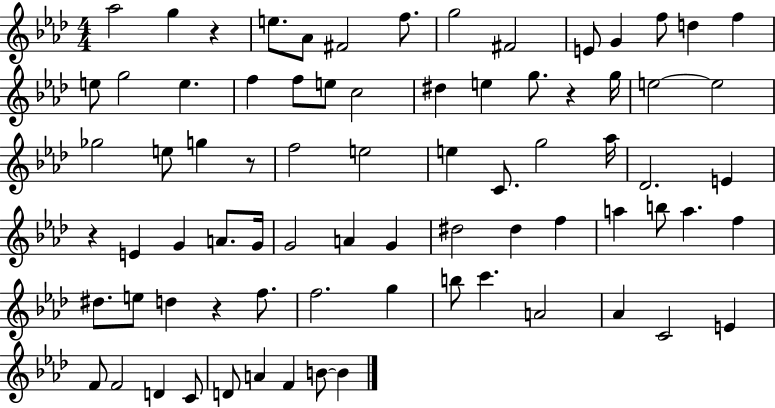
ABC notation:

X:1
T:
M:4/4
L:1/8
K:Ab
a4 g2 z2 | =e3/2 A ^F4 =f3/2 | g4 ^F4 | =E G2 f =d2 f2 |
=e g4 =e3 | f2 f =e c4 | ^d2 =e2 g3/2 z2 g/2 | =e4- =e4 |
_g4 =e =g2 z | f4 =e4 | =e2 C3/2 g4 a/2 | D6 =E2 |
z2 =E2 G2 =A3/2 G/2 | G4 =A2 G2 | ^d4 ^d2 f2 | =a2 =b =a3 f2 |
^d3/2 =e =d2 z2 f3/2 | f6 g2 | =b c'3 =A4 | A2 C4 =E2 |
F F4 =D2 C | =D =A2 F2 =B- =B2 |]